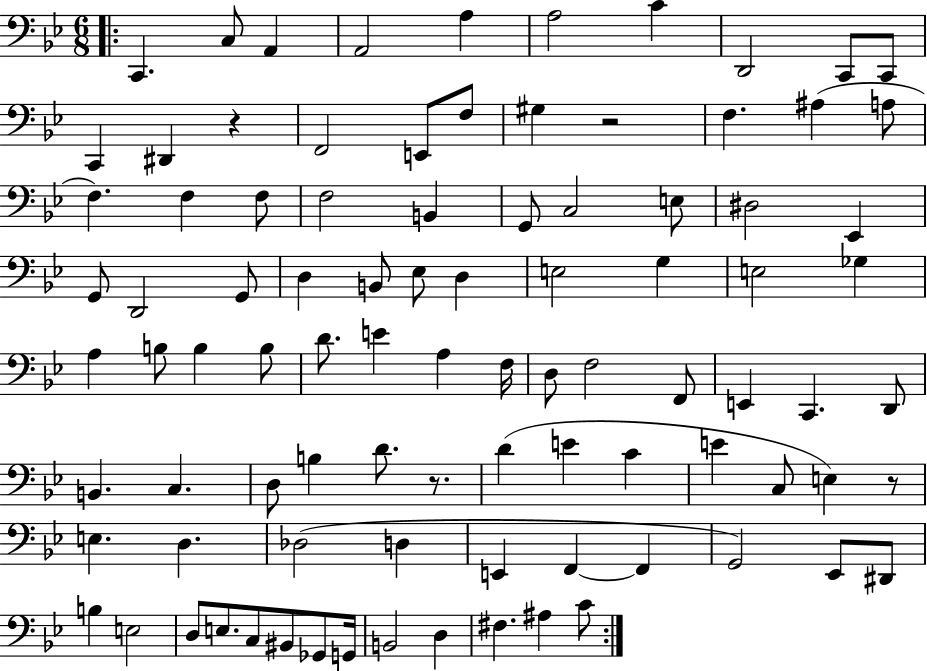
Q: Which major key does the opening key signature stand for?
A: Bb major